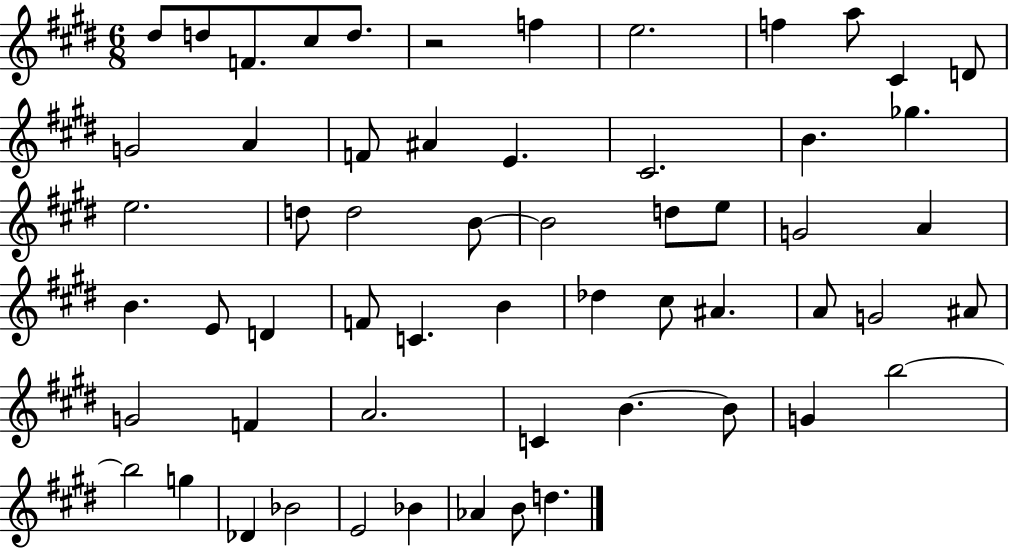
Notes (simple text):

D#5/e D5/e F4/e. C#5/e D5/e. R/h F5/q E5/h. F5/q A5/e C#4/q D4/e G4/h A4/q F4/e A#4/q E4/q. C#4/h. B4/q. Gb5/q. E5/h. D5/e D5/h B4/e B4/h D5/e E5/e G4/h A4/q B4/q. E4/e D4/q F4/e C4/q. B4/q Db5/q C#5/e A#4/q. A4/e G4/h A#4/e G4/h F4/q A4/h. C4/q B4/q. B4/e G4/q B5/h B5/h G5/q Db4/q Bb4/h E4/h Bb4/q Ab4/q B4/e D5/q.